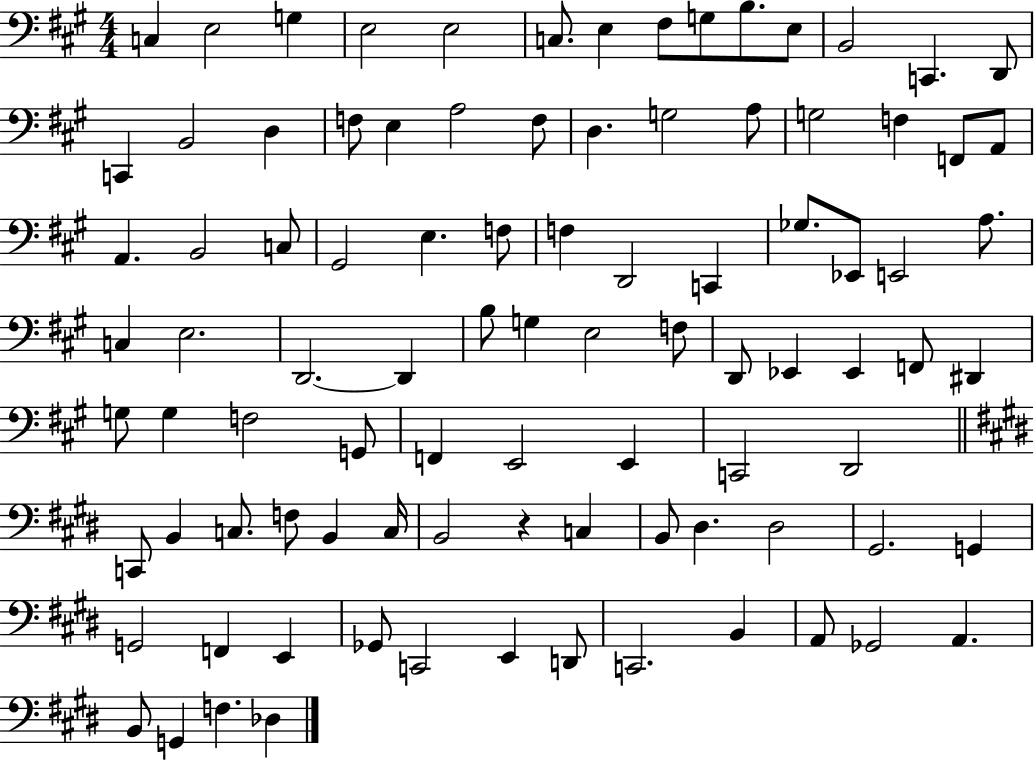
{
  \clef bass
  \numericTimeSignature
  \time 4/4
  \key a \major
  c4 e2 g4 | e2 e2 | c8. e4 fis8 g8 b8. e8 | b,2 c,4. d,8 | \break c,4 b,2 d4 | f8 e4 a2 f8 | d4. g2 a8 | g2 f4 f,8 a,8 | \break a,4. b,2 c8 | gis,2 e4. f8 | f4 d,2 c,4 | ges8. ees,8 e,2 a8. | \break c4 e2. | d,2.~ d,4 | b8 g4 e2 f8 | d,8 ees,4 ees,4 f,8 dis,4 | \break g8 g4 f2 g,8 | f,4 e,2 e,4 | c,2 d,2 | \bar "||" \break \key e \major c,8 b,4 c8. f8 b,4 c16 | b,2 r4 c4 | b,8 dis4. dis2 | gis,2. g,4 | \break g,2 f,4 e,4 | ges,8 c,2 e,4 d,8 | c,2. b,4 | a,8 ges,2 a,4. | \break b,8 g,4 f4. des4 | \bar "|."
}